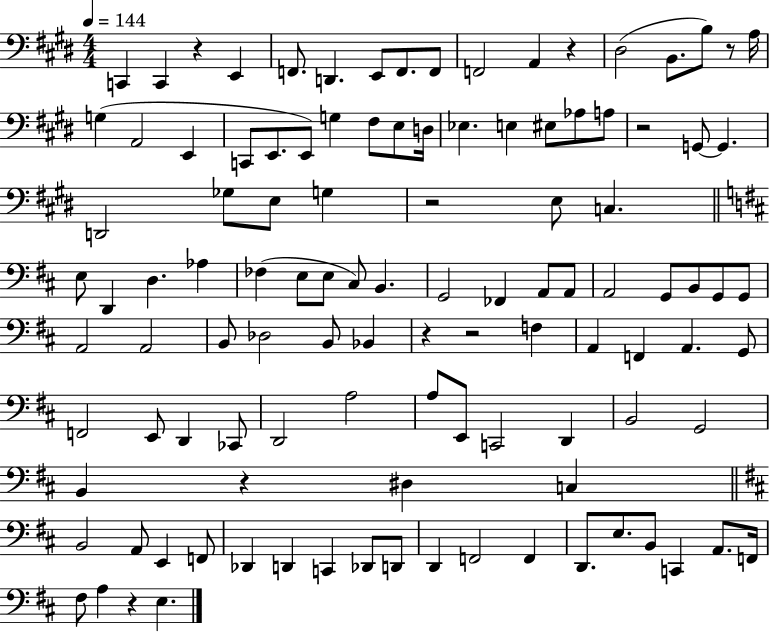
C2/q C2/q R/q E2/q F2/e. D2/q. E2/e F2/e. F2/e F2/h A2/q R/q D#3/h B2/e. B3/e R/e A3/s G3/q A2/h E2/q C2/e E2/e. E2/e G3/q F#3/e E3/e D3/s Eb3/q. E3/q E#3/e Ab3/e A3/e R/h G2/e G2/q. D2/h Gb3/e E3/e G3/q R/h E3/e C3/q. E3/e D2/q D3/q. Ab3/q Fb3/q E3/e E3/e C#3/e B2/q. G2/h Fb2/q A2/e A2/e A2/h G2/e B2/e G2/e G2/e A2/h A2/h B2/e Db3/h B2/e Bb2/q R/q R/h F3/q A2/q F2/q A2/q. G2/e F2/h E2/e D2/q Cb2/e D2/h A3/h A3/e E2/e C2/h D2/q B2/h G2/h B2/q R/q D#3/q C3/q B2/h A2/e E2/q F2/e Db2/q D2/q C2/q Db2/e D2/e D2/q F2/h F2/q D2/e. E3/e. B2/e C2/q A2/e. F2/s F#3/e A3/q R/q E3/q.